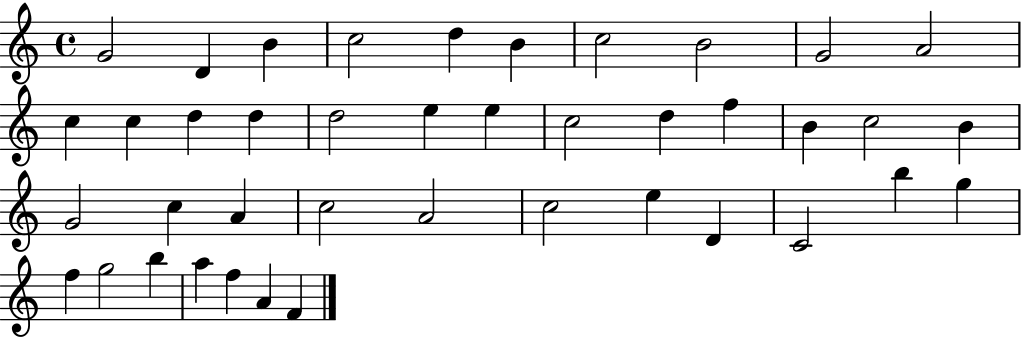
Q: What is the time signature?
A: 4/4